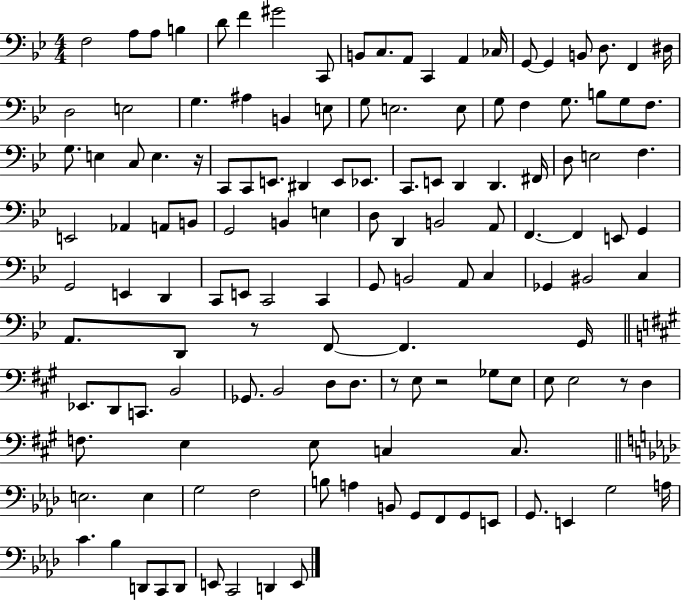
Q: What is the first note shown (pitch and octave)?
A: F3